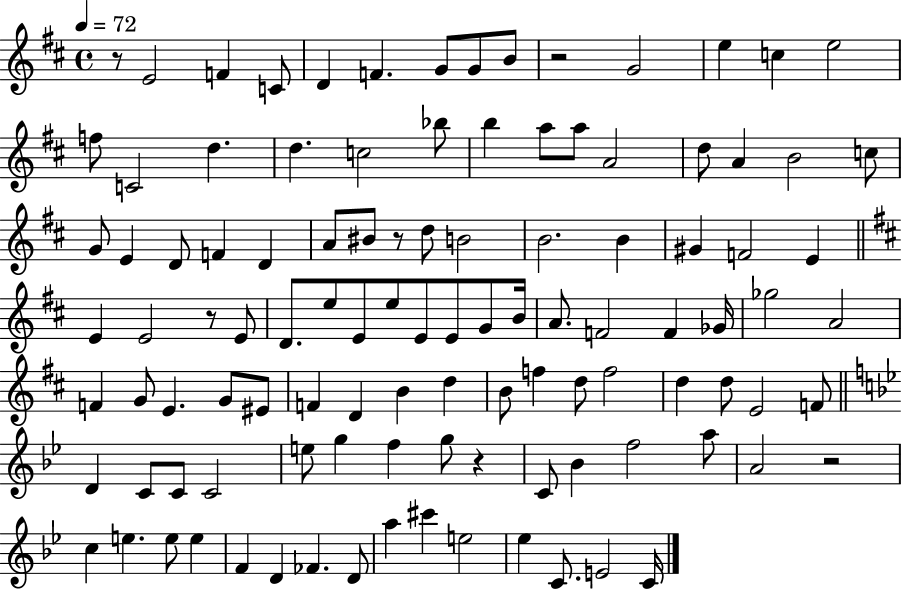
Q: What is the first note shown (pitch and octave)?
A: E4